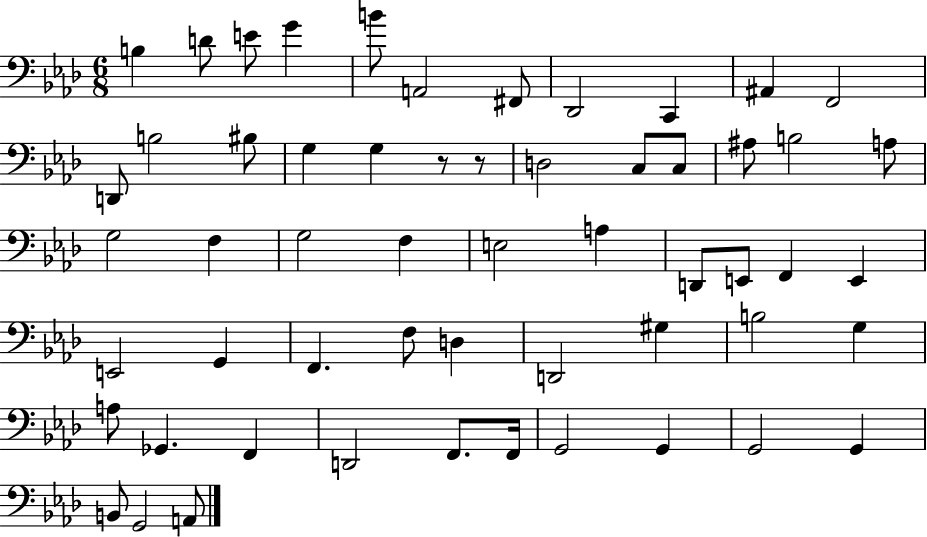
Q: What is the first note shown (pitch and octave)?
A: B3